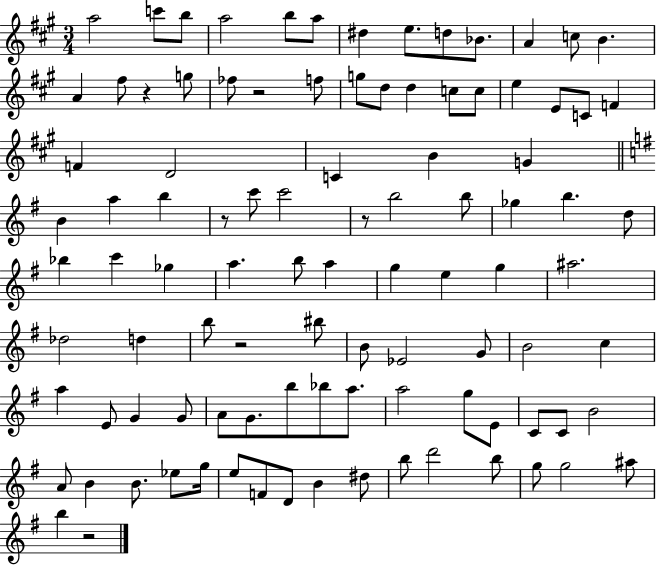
{
  \clef treble
  \numericTimeSignature
  \time 3/4
  \key a \major
  a''2 c'''8 b''8 | a''2 b''8 a''8 | dis''4 e''8. d''8 bes'8. | a'4 c''8 b'4. | \break a'4 fis''8 r4 g''8 | fes''8 r2 f''8 | g''8 d''8 d''4 c''8 c''8 | e''4 e'8 c'8 f'4 | \break f'4 d'2 | c'4 b'4 g'4 | \bar "||" \break \key e \minor b'4 a''4 b''4 | r8 c'''8 c'''2 | r8 b''2 b''8 | ges''4 b''4. d''8 | \break bes''4 c'''4 ges''4 | a''4. b''8 a''4 | g''4 e''4 g''4 | ais''2. | \break des''2 d''4 | b''8 r2 bis''8 | b'8 ees'2 g'8 | b'2 c''4 | \break a''4 e'8 g'4 g'8 | a'8 g'8. b''8 bes''8 a''8. | a''2 g''8 e'8 | c'8 c'8 b'2 | \break a'8 b'4 b'8. ees''8 g''16 | e''8 f'8 d'8 b'4 dis''8 | b''8 d'''2 b''8 | g''8 g''2 ais''8 | \break b''4 r2 | \bar "|."
}